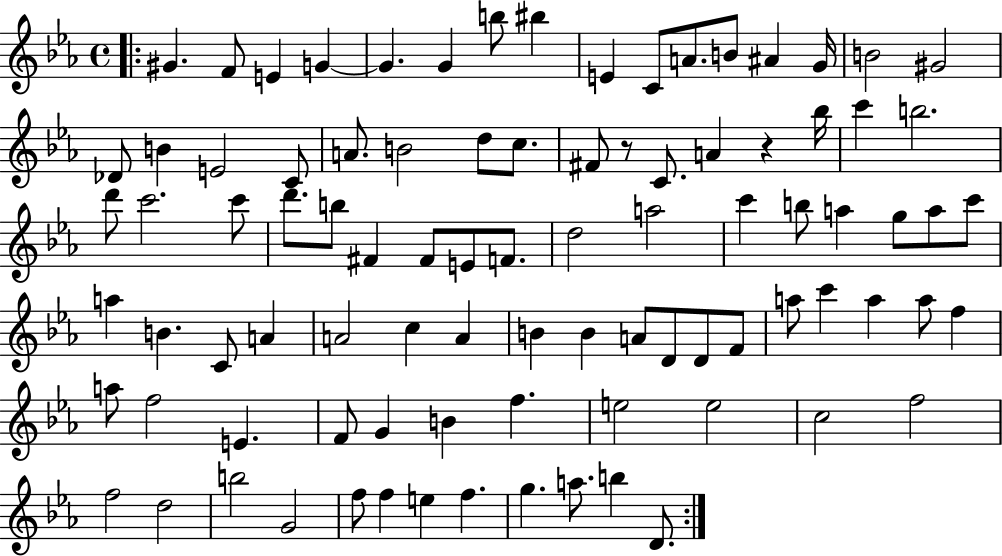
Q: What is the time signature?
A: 4/4